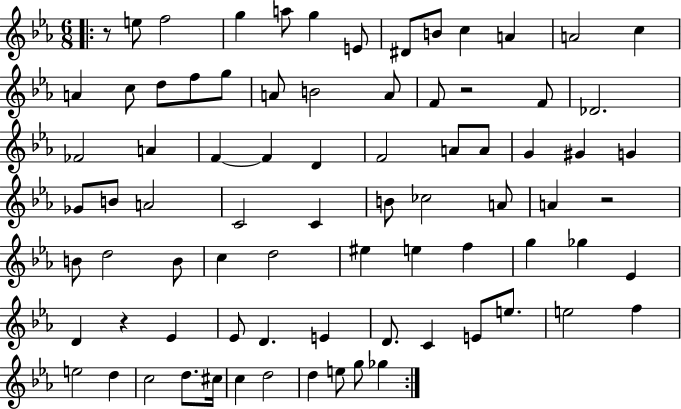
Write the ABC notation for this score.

X:1
T:
M:6/8
L:1/8
K:Eb
|: z =e f4 | g2 =a g2 =E | ^D =B c2 =A2 | =A4 c2 |
=A2 c d f g | =A =B4 =A | F z4 F | _D6 |
_F4 =A2 | F2- F2 D2 | F4 =A =A | G2 ^G2 =G2 |
_G =B =A4 | C4 C2 | =B _c4 =A | =A2 z4 |
=B d4 =B | c2 d4 | ^e2 =e2 f2 | g2 _g2 E2 |
D2 z2 E2 | E D3 =E2 | D3/2 C2 =E =e3/2 | =e4 f2 |
=e4 d2 | c4 d3/2 ^c/2 | c2 d4 | d2 =e g _g2 :|